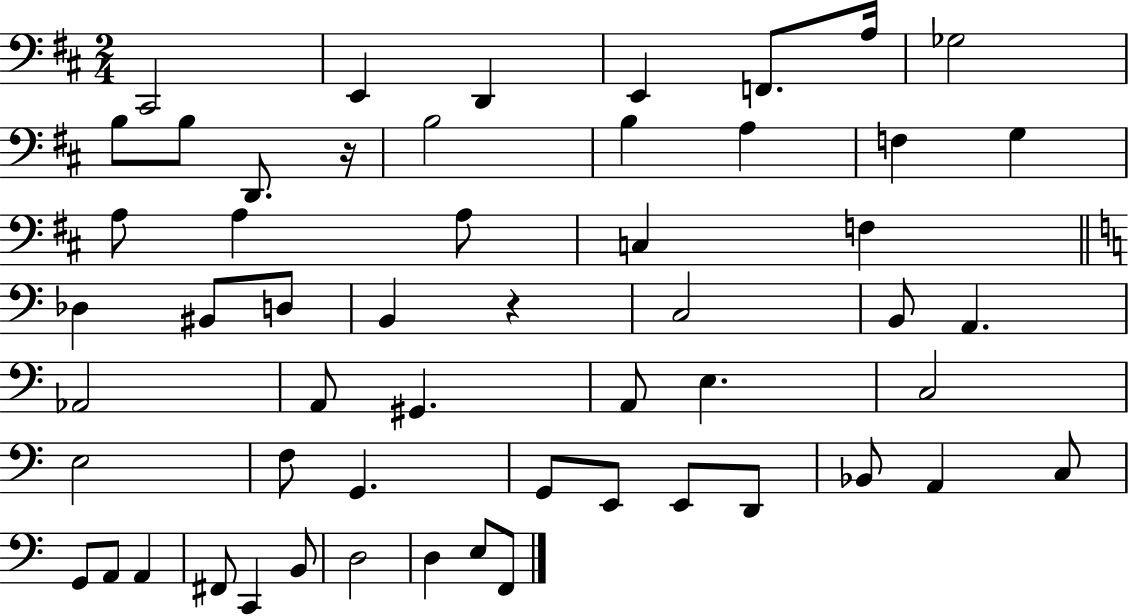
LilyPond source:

{
  \clef bass
  \numericTimeSignature
  \time 2/4
  \key d \major
  cis,2 | e,4 d,4 | e,4 f,8. a16 | ges2 | \break b8 b8 d,8. r16 | b2 | b4 a4 | f4 g4 | \break a8 a4 a8 | c4 f4 | \bar "||" \break \key c \major des4 bis,8 d8 | b,4 r4 | c2 | b,8 a,4. | \break aes,2 | a,8 gis,4. | a,8 e4. | c2 | \break e2 | f8 g,4. | g,8 e,8 e,8 d,8 | bes,8 a,4 c8 | \break g,8 a,8 a,4 | fis,8 c,4 b,8 | d2 | d4 e8 f,8 | \break \bar "|."
}